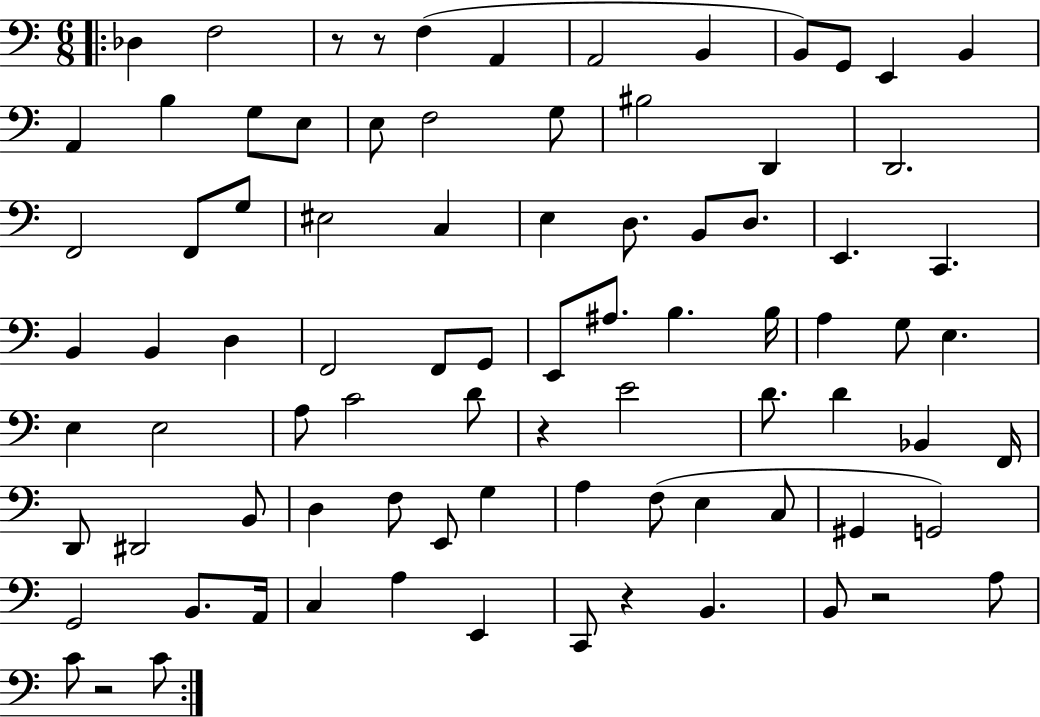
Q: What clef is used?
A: bass